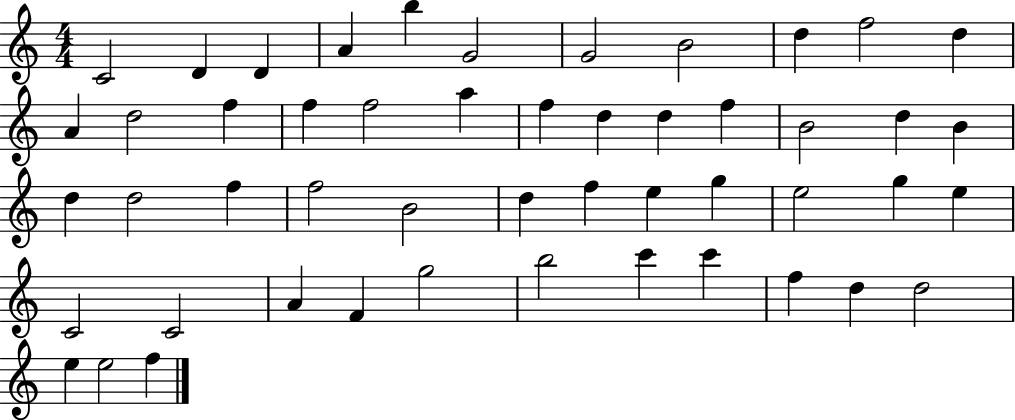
C4/h D4/q D4/q A4/q B5/q G4/h G4/h B4/h D5/q F5/h D5/q A4/q D5/h F5/q F5/q F5/h A5/q F5/q D5/q D5/q F5/q B4/h D5/q B4/q D5/q D5/h F5/q F5/h B4/h D5/q F5/q E5/q G5/q E5/h G5/q E5/q C4/h C4/h A4/q F4/q G5/h B5/h C6/q C6/q F5/q D5/q D5/h E5/q E5/h F5/q